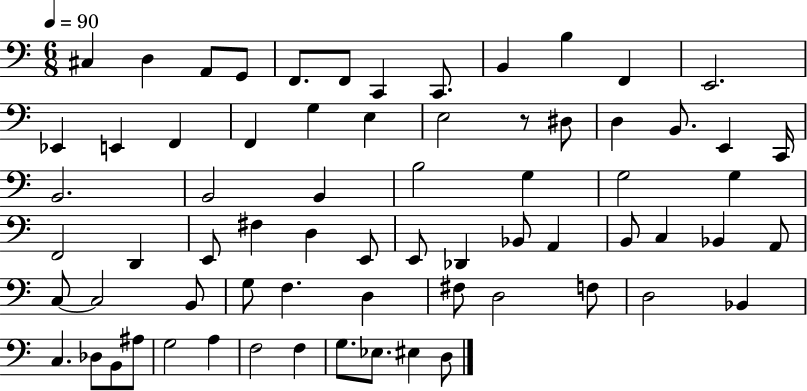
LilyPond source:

{
  \clef bass
  \numericTimeSignature
  \time 6/8
  \key c \major
  \tempo 4 = 90
  cis4 d4 a,8 g,8 | f,8. f,8 c,4 c,8. | b,4 b4 f,4 | e,2. | \break ees,4 e,4 f,4 | f,4 g4 e4 | e2 r8 dis8 | d4 b,8. e,4 c,16 | \break b,2. | b,2 b,4 | b2 g4 | g2 g4 | \break f,2 d,4 | e,8 fis4 d4 e,8 | e,8 des,4 bes,8 a,4 | b,8 c4 bes,4 a,8 | \break c8~ c2 b,8 | g8 f4. d4 | fis8 d2 f8 | d2 bes,4 | \break c4. des8 b,8 ais8 | g2 a4 | f2 f4 | g8. ees8. eis4 d8 | \break \bar "|."
}